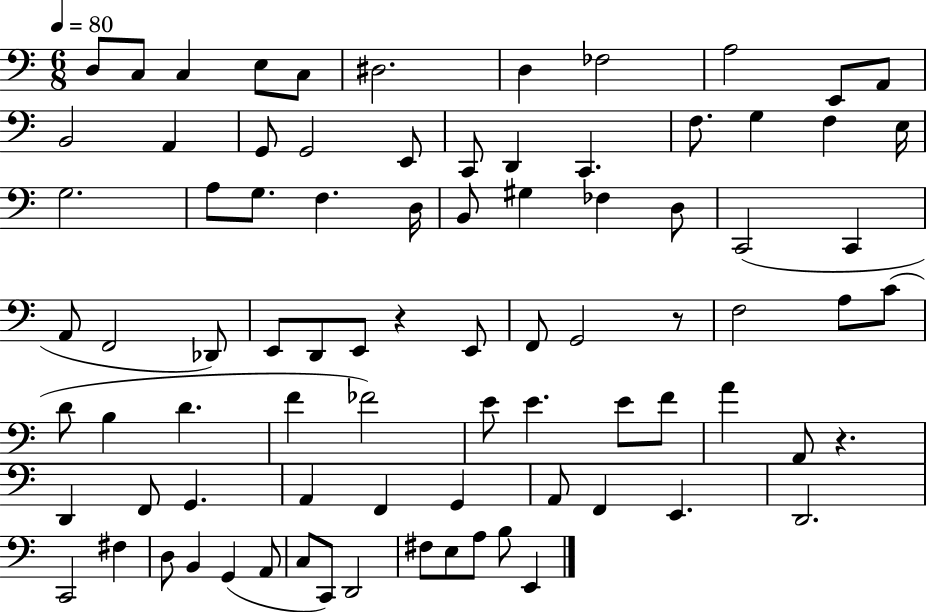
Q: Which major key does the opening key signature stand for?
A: C major